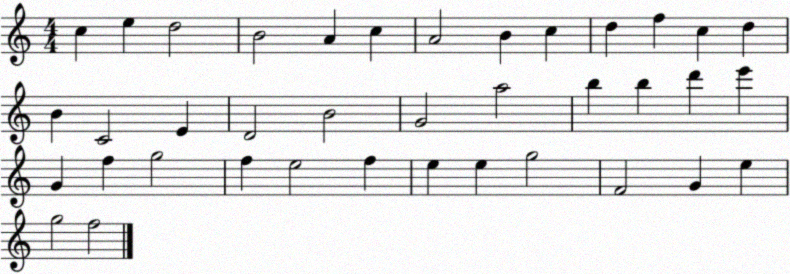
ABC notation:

X:1
T:
M:4/4
L:1/8
K:C
c2 e2 d4 | B4 A2 c2 | A4 B2 c2 | d2 f2 c2 d2 |
B2 C4 E2 | D4 B4 | G4 a4 | b2 b2 d'2 e'2 |
G2 f2 g4 | f2 e4 f2 | e2 e2 g4 | F4 G2 e2 |
g4 f4 |]